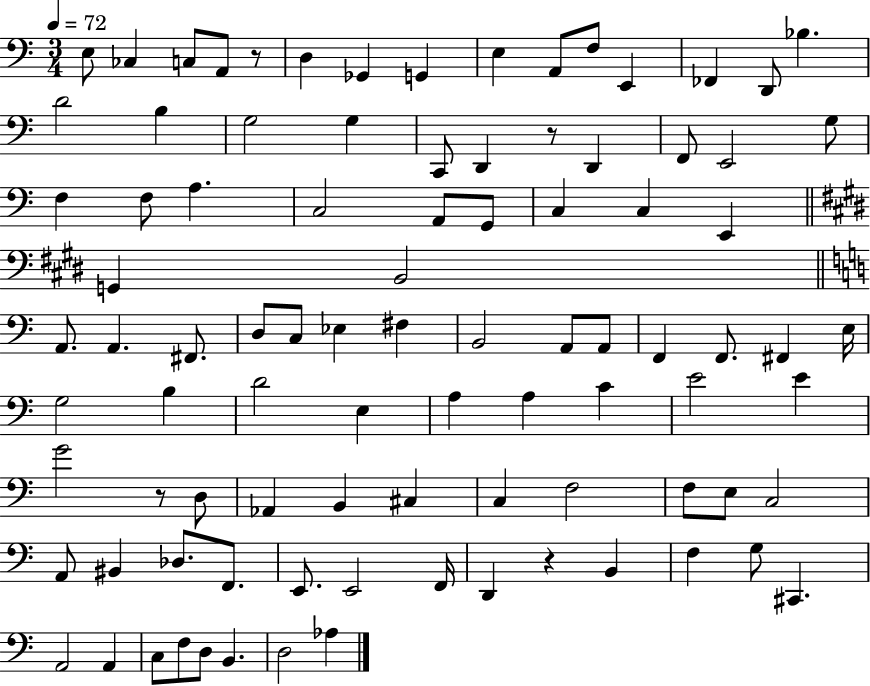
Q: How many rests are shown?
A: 4